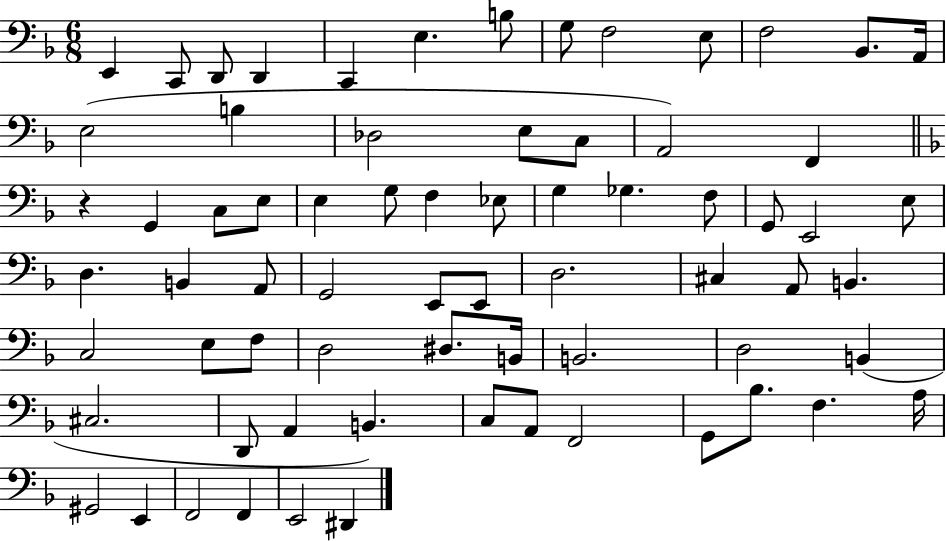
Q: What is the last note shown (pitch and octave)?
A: D#2